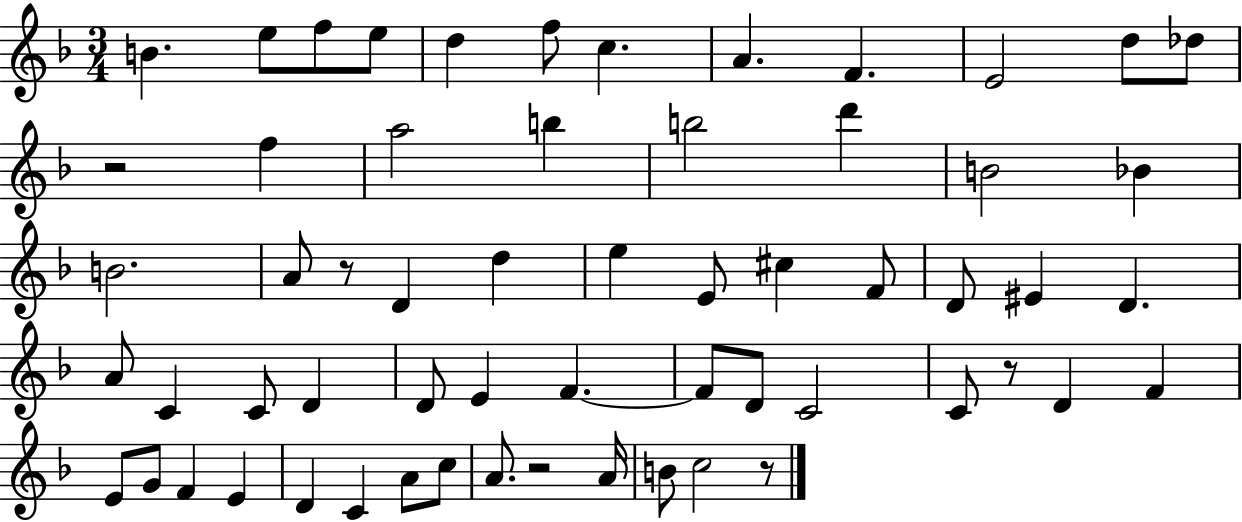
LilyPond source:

{
  \clef treble
  \numericTimeSignature
  \time 3/4
  \key f \major
  b'4. e''8 f''8 e''8 | d''4 f''8 c''4. | a'4. f'4. | e'2 d''8 des''8 | \break r2 f''4 | a''2 b''4 | b''2 d'''4 | b'2 bes'4 | \break b'2. | a'8 r8 d'4 d''4 | e''4 e'8 cis''4 f'8 | d'8 eis'4 d'4. | \break a'8 c'4 c'8 d'4 | d'8 e'4 f'4.~ | f'8 d'8 c'2 | c'8 r8 d'4 f'4 | \break e'8 g'8 f'4 e'4 | d'4 c'4 a'8 c''8 | a'8. r2 a'16 | b'8 c''2 r8 | \break \bar "|."
}